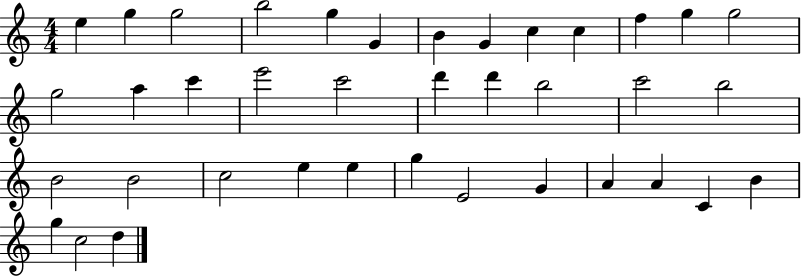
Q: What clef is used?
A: treble